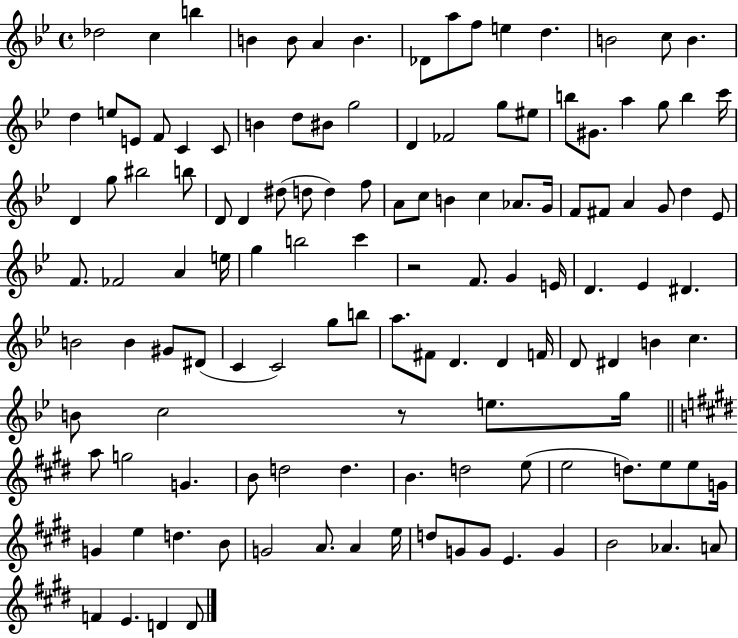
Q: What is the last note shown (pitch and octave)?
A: D4